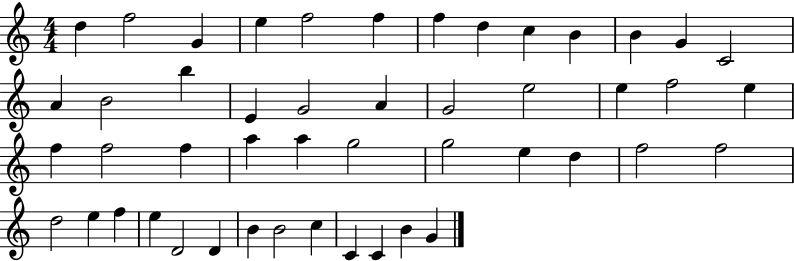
D5/q F5/h G4/q E5/q F5/h F5/q F5/q D5/q C5/q B4/q B4/q G4/q C4/h A4/q B4/h B5/q E4/q G4/h A4/q G4/h E5/h E5/q F5/h E5/q F5/q F5/h F5/q A5/q A5/q G5/h G5/h E5/q D5/q F5/h F5/h D5/h E5/q F5/q E5/q D4/h D4/q B4/q B4/h C5/q C4/q C4/q B4/q G4/q